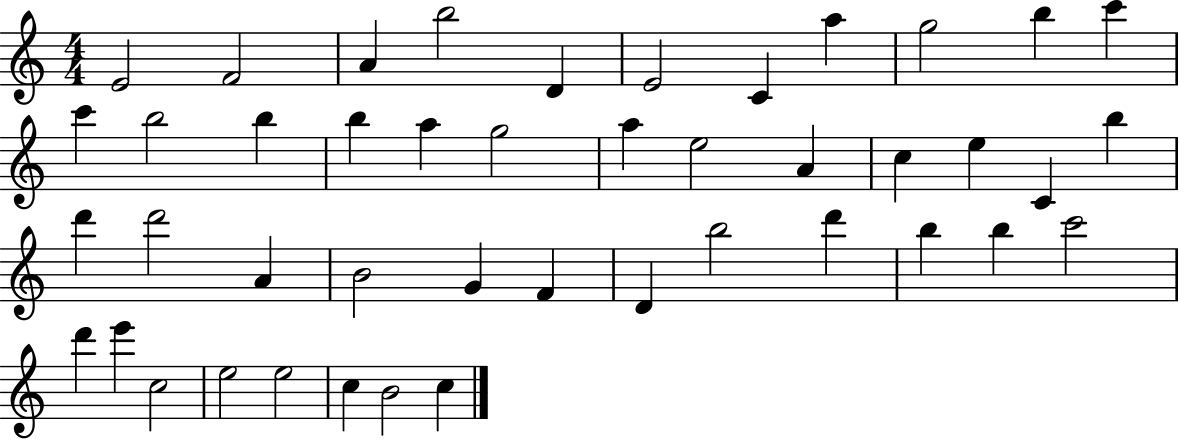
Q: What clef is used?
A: treble